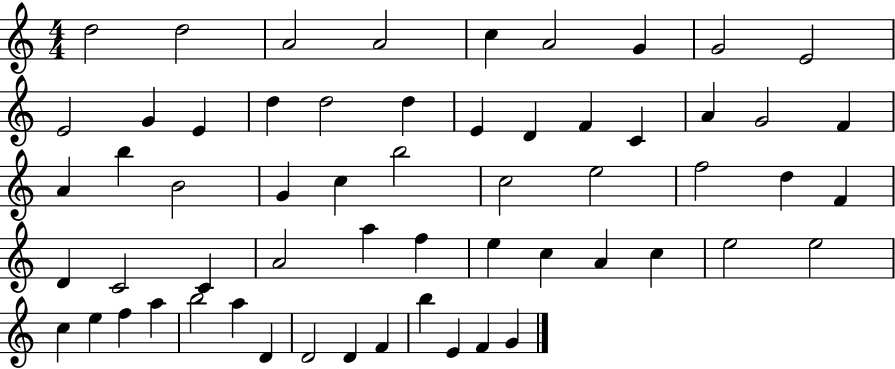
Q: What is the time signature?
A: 4/4